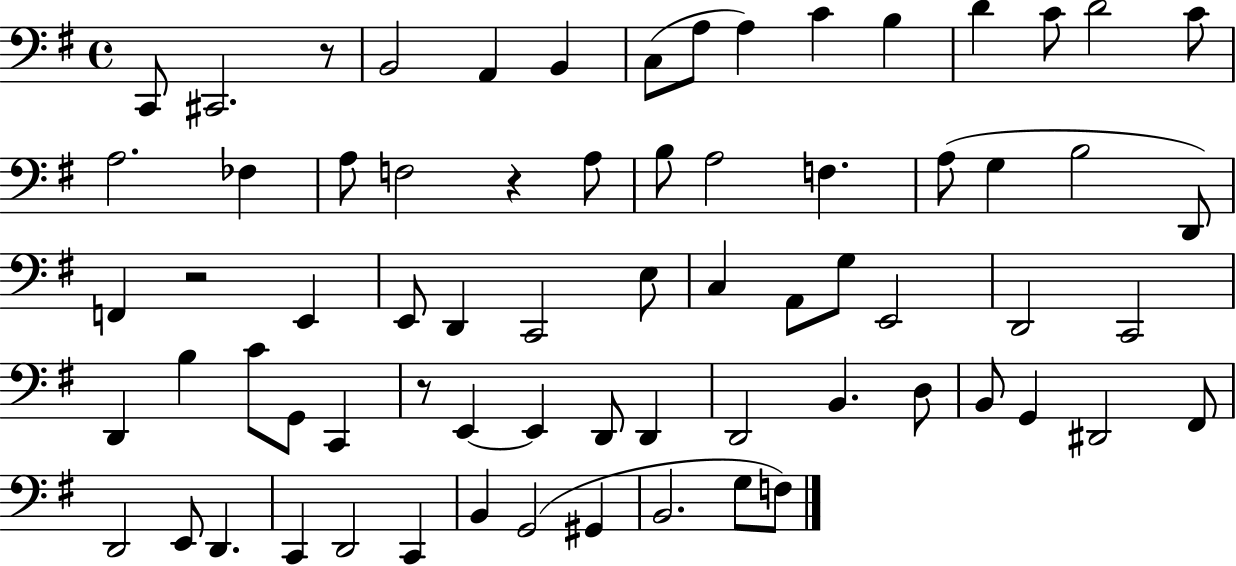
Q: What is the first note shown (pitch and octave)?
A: C2